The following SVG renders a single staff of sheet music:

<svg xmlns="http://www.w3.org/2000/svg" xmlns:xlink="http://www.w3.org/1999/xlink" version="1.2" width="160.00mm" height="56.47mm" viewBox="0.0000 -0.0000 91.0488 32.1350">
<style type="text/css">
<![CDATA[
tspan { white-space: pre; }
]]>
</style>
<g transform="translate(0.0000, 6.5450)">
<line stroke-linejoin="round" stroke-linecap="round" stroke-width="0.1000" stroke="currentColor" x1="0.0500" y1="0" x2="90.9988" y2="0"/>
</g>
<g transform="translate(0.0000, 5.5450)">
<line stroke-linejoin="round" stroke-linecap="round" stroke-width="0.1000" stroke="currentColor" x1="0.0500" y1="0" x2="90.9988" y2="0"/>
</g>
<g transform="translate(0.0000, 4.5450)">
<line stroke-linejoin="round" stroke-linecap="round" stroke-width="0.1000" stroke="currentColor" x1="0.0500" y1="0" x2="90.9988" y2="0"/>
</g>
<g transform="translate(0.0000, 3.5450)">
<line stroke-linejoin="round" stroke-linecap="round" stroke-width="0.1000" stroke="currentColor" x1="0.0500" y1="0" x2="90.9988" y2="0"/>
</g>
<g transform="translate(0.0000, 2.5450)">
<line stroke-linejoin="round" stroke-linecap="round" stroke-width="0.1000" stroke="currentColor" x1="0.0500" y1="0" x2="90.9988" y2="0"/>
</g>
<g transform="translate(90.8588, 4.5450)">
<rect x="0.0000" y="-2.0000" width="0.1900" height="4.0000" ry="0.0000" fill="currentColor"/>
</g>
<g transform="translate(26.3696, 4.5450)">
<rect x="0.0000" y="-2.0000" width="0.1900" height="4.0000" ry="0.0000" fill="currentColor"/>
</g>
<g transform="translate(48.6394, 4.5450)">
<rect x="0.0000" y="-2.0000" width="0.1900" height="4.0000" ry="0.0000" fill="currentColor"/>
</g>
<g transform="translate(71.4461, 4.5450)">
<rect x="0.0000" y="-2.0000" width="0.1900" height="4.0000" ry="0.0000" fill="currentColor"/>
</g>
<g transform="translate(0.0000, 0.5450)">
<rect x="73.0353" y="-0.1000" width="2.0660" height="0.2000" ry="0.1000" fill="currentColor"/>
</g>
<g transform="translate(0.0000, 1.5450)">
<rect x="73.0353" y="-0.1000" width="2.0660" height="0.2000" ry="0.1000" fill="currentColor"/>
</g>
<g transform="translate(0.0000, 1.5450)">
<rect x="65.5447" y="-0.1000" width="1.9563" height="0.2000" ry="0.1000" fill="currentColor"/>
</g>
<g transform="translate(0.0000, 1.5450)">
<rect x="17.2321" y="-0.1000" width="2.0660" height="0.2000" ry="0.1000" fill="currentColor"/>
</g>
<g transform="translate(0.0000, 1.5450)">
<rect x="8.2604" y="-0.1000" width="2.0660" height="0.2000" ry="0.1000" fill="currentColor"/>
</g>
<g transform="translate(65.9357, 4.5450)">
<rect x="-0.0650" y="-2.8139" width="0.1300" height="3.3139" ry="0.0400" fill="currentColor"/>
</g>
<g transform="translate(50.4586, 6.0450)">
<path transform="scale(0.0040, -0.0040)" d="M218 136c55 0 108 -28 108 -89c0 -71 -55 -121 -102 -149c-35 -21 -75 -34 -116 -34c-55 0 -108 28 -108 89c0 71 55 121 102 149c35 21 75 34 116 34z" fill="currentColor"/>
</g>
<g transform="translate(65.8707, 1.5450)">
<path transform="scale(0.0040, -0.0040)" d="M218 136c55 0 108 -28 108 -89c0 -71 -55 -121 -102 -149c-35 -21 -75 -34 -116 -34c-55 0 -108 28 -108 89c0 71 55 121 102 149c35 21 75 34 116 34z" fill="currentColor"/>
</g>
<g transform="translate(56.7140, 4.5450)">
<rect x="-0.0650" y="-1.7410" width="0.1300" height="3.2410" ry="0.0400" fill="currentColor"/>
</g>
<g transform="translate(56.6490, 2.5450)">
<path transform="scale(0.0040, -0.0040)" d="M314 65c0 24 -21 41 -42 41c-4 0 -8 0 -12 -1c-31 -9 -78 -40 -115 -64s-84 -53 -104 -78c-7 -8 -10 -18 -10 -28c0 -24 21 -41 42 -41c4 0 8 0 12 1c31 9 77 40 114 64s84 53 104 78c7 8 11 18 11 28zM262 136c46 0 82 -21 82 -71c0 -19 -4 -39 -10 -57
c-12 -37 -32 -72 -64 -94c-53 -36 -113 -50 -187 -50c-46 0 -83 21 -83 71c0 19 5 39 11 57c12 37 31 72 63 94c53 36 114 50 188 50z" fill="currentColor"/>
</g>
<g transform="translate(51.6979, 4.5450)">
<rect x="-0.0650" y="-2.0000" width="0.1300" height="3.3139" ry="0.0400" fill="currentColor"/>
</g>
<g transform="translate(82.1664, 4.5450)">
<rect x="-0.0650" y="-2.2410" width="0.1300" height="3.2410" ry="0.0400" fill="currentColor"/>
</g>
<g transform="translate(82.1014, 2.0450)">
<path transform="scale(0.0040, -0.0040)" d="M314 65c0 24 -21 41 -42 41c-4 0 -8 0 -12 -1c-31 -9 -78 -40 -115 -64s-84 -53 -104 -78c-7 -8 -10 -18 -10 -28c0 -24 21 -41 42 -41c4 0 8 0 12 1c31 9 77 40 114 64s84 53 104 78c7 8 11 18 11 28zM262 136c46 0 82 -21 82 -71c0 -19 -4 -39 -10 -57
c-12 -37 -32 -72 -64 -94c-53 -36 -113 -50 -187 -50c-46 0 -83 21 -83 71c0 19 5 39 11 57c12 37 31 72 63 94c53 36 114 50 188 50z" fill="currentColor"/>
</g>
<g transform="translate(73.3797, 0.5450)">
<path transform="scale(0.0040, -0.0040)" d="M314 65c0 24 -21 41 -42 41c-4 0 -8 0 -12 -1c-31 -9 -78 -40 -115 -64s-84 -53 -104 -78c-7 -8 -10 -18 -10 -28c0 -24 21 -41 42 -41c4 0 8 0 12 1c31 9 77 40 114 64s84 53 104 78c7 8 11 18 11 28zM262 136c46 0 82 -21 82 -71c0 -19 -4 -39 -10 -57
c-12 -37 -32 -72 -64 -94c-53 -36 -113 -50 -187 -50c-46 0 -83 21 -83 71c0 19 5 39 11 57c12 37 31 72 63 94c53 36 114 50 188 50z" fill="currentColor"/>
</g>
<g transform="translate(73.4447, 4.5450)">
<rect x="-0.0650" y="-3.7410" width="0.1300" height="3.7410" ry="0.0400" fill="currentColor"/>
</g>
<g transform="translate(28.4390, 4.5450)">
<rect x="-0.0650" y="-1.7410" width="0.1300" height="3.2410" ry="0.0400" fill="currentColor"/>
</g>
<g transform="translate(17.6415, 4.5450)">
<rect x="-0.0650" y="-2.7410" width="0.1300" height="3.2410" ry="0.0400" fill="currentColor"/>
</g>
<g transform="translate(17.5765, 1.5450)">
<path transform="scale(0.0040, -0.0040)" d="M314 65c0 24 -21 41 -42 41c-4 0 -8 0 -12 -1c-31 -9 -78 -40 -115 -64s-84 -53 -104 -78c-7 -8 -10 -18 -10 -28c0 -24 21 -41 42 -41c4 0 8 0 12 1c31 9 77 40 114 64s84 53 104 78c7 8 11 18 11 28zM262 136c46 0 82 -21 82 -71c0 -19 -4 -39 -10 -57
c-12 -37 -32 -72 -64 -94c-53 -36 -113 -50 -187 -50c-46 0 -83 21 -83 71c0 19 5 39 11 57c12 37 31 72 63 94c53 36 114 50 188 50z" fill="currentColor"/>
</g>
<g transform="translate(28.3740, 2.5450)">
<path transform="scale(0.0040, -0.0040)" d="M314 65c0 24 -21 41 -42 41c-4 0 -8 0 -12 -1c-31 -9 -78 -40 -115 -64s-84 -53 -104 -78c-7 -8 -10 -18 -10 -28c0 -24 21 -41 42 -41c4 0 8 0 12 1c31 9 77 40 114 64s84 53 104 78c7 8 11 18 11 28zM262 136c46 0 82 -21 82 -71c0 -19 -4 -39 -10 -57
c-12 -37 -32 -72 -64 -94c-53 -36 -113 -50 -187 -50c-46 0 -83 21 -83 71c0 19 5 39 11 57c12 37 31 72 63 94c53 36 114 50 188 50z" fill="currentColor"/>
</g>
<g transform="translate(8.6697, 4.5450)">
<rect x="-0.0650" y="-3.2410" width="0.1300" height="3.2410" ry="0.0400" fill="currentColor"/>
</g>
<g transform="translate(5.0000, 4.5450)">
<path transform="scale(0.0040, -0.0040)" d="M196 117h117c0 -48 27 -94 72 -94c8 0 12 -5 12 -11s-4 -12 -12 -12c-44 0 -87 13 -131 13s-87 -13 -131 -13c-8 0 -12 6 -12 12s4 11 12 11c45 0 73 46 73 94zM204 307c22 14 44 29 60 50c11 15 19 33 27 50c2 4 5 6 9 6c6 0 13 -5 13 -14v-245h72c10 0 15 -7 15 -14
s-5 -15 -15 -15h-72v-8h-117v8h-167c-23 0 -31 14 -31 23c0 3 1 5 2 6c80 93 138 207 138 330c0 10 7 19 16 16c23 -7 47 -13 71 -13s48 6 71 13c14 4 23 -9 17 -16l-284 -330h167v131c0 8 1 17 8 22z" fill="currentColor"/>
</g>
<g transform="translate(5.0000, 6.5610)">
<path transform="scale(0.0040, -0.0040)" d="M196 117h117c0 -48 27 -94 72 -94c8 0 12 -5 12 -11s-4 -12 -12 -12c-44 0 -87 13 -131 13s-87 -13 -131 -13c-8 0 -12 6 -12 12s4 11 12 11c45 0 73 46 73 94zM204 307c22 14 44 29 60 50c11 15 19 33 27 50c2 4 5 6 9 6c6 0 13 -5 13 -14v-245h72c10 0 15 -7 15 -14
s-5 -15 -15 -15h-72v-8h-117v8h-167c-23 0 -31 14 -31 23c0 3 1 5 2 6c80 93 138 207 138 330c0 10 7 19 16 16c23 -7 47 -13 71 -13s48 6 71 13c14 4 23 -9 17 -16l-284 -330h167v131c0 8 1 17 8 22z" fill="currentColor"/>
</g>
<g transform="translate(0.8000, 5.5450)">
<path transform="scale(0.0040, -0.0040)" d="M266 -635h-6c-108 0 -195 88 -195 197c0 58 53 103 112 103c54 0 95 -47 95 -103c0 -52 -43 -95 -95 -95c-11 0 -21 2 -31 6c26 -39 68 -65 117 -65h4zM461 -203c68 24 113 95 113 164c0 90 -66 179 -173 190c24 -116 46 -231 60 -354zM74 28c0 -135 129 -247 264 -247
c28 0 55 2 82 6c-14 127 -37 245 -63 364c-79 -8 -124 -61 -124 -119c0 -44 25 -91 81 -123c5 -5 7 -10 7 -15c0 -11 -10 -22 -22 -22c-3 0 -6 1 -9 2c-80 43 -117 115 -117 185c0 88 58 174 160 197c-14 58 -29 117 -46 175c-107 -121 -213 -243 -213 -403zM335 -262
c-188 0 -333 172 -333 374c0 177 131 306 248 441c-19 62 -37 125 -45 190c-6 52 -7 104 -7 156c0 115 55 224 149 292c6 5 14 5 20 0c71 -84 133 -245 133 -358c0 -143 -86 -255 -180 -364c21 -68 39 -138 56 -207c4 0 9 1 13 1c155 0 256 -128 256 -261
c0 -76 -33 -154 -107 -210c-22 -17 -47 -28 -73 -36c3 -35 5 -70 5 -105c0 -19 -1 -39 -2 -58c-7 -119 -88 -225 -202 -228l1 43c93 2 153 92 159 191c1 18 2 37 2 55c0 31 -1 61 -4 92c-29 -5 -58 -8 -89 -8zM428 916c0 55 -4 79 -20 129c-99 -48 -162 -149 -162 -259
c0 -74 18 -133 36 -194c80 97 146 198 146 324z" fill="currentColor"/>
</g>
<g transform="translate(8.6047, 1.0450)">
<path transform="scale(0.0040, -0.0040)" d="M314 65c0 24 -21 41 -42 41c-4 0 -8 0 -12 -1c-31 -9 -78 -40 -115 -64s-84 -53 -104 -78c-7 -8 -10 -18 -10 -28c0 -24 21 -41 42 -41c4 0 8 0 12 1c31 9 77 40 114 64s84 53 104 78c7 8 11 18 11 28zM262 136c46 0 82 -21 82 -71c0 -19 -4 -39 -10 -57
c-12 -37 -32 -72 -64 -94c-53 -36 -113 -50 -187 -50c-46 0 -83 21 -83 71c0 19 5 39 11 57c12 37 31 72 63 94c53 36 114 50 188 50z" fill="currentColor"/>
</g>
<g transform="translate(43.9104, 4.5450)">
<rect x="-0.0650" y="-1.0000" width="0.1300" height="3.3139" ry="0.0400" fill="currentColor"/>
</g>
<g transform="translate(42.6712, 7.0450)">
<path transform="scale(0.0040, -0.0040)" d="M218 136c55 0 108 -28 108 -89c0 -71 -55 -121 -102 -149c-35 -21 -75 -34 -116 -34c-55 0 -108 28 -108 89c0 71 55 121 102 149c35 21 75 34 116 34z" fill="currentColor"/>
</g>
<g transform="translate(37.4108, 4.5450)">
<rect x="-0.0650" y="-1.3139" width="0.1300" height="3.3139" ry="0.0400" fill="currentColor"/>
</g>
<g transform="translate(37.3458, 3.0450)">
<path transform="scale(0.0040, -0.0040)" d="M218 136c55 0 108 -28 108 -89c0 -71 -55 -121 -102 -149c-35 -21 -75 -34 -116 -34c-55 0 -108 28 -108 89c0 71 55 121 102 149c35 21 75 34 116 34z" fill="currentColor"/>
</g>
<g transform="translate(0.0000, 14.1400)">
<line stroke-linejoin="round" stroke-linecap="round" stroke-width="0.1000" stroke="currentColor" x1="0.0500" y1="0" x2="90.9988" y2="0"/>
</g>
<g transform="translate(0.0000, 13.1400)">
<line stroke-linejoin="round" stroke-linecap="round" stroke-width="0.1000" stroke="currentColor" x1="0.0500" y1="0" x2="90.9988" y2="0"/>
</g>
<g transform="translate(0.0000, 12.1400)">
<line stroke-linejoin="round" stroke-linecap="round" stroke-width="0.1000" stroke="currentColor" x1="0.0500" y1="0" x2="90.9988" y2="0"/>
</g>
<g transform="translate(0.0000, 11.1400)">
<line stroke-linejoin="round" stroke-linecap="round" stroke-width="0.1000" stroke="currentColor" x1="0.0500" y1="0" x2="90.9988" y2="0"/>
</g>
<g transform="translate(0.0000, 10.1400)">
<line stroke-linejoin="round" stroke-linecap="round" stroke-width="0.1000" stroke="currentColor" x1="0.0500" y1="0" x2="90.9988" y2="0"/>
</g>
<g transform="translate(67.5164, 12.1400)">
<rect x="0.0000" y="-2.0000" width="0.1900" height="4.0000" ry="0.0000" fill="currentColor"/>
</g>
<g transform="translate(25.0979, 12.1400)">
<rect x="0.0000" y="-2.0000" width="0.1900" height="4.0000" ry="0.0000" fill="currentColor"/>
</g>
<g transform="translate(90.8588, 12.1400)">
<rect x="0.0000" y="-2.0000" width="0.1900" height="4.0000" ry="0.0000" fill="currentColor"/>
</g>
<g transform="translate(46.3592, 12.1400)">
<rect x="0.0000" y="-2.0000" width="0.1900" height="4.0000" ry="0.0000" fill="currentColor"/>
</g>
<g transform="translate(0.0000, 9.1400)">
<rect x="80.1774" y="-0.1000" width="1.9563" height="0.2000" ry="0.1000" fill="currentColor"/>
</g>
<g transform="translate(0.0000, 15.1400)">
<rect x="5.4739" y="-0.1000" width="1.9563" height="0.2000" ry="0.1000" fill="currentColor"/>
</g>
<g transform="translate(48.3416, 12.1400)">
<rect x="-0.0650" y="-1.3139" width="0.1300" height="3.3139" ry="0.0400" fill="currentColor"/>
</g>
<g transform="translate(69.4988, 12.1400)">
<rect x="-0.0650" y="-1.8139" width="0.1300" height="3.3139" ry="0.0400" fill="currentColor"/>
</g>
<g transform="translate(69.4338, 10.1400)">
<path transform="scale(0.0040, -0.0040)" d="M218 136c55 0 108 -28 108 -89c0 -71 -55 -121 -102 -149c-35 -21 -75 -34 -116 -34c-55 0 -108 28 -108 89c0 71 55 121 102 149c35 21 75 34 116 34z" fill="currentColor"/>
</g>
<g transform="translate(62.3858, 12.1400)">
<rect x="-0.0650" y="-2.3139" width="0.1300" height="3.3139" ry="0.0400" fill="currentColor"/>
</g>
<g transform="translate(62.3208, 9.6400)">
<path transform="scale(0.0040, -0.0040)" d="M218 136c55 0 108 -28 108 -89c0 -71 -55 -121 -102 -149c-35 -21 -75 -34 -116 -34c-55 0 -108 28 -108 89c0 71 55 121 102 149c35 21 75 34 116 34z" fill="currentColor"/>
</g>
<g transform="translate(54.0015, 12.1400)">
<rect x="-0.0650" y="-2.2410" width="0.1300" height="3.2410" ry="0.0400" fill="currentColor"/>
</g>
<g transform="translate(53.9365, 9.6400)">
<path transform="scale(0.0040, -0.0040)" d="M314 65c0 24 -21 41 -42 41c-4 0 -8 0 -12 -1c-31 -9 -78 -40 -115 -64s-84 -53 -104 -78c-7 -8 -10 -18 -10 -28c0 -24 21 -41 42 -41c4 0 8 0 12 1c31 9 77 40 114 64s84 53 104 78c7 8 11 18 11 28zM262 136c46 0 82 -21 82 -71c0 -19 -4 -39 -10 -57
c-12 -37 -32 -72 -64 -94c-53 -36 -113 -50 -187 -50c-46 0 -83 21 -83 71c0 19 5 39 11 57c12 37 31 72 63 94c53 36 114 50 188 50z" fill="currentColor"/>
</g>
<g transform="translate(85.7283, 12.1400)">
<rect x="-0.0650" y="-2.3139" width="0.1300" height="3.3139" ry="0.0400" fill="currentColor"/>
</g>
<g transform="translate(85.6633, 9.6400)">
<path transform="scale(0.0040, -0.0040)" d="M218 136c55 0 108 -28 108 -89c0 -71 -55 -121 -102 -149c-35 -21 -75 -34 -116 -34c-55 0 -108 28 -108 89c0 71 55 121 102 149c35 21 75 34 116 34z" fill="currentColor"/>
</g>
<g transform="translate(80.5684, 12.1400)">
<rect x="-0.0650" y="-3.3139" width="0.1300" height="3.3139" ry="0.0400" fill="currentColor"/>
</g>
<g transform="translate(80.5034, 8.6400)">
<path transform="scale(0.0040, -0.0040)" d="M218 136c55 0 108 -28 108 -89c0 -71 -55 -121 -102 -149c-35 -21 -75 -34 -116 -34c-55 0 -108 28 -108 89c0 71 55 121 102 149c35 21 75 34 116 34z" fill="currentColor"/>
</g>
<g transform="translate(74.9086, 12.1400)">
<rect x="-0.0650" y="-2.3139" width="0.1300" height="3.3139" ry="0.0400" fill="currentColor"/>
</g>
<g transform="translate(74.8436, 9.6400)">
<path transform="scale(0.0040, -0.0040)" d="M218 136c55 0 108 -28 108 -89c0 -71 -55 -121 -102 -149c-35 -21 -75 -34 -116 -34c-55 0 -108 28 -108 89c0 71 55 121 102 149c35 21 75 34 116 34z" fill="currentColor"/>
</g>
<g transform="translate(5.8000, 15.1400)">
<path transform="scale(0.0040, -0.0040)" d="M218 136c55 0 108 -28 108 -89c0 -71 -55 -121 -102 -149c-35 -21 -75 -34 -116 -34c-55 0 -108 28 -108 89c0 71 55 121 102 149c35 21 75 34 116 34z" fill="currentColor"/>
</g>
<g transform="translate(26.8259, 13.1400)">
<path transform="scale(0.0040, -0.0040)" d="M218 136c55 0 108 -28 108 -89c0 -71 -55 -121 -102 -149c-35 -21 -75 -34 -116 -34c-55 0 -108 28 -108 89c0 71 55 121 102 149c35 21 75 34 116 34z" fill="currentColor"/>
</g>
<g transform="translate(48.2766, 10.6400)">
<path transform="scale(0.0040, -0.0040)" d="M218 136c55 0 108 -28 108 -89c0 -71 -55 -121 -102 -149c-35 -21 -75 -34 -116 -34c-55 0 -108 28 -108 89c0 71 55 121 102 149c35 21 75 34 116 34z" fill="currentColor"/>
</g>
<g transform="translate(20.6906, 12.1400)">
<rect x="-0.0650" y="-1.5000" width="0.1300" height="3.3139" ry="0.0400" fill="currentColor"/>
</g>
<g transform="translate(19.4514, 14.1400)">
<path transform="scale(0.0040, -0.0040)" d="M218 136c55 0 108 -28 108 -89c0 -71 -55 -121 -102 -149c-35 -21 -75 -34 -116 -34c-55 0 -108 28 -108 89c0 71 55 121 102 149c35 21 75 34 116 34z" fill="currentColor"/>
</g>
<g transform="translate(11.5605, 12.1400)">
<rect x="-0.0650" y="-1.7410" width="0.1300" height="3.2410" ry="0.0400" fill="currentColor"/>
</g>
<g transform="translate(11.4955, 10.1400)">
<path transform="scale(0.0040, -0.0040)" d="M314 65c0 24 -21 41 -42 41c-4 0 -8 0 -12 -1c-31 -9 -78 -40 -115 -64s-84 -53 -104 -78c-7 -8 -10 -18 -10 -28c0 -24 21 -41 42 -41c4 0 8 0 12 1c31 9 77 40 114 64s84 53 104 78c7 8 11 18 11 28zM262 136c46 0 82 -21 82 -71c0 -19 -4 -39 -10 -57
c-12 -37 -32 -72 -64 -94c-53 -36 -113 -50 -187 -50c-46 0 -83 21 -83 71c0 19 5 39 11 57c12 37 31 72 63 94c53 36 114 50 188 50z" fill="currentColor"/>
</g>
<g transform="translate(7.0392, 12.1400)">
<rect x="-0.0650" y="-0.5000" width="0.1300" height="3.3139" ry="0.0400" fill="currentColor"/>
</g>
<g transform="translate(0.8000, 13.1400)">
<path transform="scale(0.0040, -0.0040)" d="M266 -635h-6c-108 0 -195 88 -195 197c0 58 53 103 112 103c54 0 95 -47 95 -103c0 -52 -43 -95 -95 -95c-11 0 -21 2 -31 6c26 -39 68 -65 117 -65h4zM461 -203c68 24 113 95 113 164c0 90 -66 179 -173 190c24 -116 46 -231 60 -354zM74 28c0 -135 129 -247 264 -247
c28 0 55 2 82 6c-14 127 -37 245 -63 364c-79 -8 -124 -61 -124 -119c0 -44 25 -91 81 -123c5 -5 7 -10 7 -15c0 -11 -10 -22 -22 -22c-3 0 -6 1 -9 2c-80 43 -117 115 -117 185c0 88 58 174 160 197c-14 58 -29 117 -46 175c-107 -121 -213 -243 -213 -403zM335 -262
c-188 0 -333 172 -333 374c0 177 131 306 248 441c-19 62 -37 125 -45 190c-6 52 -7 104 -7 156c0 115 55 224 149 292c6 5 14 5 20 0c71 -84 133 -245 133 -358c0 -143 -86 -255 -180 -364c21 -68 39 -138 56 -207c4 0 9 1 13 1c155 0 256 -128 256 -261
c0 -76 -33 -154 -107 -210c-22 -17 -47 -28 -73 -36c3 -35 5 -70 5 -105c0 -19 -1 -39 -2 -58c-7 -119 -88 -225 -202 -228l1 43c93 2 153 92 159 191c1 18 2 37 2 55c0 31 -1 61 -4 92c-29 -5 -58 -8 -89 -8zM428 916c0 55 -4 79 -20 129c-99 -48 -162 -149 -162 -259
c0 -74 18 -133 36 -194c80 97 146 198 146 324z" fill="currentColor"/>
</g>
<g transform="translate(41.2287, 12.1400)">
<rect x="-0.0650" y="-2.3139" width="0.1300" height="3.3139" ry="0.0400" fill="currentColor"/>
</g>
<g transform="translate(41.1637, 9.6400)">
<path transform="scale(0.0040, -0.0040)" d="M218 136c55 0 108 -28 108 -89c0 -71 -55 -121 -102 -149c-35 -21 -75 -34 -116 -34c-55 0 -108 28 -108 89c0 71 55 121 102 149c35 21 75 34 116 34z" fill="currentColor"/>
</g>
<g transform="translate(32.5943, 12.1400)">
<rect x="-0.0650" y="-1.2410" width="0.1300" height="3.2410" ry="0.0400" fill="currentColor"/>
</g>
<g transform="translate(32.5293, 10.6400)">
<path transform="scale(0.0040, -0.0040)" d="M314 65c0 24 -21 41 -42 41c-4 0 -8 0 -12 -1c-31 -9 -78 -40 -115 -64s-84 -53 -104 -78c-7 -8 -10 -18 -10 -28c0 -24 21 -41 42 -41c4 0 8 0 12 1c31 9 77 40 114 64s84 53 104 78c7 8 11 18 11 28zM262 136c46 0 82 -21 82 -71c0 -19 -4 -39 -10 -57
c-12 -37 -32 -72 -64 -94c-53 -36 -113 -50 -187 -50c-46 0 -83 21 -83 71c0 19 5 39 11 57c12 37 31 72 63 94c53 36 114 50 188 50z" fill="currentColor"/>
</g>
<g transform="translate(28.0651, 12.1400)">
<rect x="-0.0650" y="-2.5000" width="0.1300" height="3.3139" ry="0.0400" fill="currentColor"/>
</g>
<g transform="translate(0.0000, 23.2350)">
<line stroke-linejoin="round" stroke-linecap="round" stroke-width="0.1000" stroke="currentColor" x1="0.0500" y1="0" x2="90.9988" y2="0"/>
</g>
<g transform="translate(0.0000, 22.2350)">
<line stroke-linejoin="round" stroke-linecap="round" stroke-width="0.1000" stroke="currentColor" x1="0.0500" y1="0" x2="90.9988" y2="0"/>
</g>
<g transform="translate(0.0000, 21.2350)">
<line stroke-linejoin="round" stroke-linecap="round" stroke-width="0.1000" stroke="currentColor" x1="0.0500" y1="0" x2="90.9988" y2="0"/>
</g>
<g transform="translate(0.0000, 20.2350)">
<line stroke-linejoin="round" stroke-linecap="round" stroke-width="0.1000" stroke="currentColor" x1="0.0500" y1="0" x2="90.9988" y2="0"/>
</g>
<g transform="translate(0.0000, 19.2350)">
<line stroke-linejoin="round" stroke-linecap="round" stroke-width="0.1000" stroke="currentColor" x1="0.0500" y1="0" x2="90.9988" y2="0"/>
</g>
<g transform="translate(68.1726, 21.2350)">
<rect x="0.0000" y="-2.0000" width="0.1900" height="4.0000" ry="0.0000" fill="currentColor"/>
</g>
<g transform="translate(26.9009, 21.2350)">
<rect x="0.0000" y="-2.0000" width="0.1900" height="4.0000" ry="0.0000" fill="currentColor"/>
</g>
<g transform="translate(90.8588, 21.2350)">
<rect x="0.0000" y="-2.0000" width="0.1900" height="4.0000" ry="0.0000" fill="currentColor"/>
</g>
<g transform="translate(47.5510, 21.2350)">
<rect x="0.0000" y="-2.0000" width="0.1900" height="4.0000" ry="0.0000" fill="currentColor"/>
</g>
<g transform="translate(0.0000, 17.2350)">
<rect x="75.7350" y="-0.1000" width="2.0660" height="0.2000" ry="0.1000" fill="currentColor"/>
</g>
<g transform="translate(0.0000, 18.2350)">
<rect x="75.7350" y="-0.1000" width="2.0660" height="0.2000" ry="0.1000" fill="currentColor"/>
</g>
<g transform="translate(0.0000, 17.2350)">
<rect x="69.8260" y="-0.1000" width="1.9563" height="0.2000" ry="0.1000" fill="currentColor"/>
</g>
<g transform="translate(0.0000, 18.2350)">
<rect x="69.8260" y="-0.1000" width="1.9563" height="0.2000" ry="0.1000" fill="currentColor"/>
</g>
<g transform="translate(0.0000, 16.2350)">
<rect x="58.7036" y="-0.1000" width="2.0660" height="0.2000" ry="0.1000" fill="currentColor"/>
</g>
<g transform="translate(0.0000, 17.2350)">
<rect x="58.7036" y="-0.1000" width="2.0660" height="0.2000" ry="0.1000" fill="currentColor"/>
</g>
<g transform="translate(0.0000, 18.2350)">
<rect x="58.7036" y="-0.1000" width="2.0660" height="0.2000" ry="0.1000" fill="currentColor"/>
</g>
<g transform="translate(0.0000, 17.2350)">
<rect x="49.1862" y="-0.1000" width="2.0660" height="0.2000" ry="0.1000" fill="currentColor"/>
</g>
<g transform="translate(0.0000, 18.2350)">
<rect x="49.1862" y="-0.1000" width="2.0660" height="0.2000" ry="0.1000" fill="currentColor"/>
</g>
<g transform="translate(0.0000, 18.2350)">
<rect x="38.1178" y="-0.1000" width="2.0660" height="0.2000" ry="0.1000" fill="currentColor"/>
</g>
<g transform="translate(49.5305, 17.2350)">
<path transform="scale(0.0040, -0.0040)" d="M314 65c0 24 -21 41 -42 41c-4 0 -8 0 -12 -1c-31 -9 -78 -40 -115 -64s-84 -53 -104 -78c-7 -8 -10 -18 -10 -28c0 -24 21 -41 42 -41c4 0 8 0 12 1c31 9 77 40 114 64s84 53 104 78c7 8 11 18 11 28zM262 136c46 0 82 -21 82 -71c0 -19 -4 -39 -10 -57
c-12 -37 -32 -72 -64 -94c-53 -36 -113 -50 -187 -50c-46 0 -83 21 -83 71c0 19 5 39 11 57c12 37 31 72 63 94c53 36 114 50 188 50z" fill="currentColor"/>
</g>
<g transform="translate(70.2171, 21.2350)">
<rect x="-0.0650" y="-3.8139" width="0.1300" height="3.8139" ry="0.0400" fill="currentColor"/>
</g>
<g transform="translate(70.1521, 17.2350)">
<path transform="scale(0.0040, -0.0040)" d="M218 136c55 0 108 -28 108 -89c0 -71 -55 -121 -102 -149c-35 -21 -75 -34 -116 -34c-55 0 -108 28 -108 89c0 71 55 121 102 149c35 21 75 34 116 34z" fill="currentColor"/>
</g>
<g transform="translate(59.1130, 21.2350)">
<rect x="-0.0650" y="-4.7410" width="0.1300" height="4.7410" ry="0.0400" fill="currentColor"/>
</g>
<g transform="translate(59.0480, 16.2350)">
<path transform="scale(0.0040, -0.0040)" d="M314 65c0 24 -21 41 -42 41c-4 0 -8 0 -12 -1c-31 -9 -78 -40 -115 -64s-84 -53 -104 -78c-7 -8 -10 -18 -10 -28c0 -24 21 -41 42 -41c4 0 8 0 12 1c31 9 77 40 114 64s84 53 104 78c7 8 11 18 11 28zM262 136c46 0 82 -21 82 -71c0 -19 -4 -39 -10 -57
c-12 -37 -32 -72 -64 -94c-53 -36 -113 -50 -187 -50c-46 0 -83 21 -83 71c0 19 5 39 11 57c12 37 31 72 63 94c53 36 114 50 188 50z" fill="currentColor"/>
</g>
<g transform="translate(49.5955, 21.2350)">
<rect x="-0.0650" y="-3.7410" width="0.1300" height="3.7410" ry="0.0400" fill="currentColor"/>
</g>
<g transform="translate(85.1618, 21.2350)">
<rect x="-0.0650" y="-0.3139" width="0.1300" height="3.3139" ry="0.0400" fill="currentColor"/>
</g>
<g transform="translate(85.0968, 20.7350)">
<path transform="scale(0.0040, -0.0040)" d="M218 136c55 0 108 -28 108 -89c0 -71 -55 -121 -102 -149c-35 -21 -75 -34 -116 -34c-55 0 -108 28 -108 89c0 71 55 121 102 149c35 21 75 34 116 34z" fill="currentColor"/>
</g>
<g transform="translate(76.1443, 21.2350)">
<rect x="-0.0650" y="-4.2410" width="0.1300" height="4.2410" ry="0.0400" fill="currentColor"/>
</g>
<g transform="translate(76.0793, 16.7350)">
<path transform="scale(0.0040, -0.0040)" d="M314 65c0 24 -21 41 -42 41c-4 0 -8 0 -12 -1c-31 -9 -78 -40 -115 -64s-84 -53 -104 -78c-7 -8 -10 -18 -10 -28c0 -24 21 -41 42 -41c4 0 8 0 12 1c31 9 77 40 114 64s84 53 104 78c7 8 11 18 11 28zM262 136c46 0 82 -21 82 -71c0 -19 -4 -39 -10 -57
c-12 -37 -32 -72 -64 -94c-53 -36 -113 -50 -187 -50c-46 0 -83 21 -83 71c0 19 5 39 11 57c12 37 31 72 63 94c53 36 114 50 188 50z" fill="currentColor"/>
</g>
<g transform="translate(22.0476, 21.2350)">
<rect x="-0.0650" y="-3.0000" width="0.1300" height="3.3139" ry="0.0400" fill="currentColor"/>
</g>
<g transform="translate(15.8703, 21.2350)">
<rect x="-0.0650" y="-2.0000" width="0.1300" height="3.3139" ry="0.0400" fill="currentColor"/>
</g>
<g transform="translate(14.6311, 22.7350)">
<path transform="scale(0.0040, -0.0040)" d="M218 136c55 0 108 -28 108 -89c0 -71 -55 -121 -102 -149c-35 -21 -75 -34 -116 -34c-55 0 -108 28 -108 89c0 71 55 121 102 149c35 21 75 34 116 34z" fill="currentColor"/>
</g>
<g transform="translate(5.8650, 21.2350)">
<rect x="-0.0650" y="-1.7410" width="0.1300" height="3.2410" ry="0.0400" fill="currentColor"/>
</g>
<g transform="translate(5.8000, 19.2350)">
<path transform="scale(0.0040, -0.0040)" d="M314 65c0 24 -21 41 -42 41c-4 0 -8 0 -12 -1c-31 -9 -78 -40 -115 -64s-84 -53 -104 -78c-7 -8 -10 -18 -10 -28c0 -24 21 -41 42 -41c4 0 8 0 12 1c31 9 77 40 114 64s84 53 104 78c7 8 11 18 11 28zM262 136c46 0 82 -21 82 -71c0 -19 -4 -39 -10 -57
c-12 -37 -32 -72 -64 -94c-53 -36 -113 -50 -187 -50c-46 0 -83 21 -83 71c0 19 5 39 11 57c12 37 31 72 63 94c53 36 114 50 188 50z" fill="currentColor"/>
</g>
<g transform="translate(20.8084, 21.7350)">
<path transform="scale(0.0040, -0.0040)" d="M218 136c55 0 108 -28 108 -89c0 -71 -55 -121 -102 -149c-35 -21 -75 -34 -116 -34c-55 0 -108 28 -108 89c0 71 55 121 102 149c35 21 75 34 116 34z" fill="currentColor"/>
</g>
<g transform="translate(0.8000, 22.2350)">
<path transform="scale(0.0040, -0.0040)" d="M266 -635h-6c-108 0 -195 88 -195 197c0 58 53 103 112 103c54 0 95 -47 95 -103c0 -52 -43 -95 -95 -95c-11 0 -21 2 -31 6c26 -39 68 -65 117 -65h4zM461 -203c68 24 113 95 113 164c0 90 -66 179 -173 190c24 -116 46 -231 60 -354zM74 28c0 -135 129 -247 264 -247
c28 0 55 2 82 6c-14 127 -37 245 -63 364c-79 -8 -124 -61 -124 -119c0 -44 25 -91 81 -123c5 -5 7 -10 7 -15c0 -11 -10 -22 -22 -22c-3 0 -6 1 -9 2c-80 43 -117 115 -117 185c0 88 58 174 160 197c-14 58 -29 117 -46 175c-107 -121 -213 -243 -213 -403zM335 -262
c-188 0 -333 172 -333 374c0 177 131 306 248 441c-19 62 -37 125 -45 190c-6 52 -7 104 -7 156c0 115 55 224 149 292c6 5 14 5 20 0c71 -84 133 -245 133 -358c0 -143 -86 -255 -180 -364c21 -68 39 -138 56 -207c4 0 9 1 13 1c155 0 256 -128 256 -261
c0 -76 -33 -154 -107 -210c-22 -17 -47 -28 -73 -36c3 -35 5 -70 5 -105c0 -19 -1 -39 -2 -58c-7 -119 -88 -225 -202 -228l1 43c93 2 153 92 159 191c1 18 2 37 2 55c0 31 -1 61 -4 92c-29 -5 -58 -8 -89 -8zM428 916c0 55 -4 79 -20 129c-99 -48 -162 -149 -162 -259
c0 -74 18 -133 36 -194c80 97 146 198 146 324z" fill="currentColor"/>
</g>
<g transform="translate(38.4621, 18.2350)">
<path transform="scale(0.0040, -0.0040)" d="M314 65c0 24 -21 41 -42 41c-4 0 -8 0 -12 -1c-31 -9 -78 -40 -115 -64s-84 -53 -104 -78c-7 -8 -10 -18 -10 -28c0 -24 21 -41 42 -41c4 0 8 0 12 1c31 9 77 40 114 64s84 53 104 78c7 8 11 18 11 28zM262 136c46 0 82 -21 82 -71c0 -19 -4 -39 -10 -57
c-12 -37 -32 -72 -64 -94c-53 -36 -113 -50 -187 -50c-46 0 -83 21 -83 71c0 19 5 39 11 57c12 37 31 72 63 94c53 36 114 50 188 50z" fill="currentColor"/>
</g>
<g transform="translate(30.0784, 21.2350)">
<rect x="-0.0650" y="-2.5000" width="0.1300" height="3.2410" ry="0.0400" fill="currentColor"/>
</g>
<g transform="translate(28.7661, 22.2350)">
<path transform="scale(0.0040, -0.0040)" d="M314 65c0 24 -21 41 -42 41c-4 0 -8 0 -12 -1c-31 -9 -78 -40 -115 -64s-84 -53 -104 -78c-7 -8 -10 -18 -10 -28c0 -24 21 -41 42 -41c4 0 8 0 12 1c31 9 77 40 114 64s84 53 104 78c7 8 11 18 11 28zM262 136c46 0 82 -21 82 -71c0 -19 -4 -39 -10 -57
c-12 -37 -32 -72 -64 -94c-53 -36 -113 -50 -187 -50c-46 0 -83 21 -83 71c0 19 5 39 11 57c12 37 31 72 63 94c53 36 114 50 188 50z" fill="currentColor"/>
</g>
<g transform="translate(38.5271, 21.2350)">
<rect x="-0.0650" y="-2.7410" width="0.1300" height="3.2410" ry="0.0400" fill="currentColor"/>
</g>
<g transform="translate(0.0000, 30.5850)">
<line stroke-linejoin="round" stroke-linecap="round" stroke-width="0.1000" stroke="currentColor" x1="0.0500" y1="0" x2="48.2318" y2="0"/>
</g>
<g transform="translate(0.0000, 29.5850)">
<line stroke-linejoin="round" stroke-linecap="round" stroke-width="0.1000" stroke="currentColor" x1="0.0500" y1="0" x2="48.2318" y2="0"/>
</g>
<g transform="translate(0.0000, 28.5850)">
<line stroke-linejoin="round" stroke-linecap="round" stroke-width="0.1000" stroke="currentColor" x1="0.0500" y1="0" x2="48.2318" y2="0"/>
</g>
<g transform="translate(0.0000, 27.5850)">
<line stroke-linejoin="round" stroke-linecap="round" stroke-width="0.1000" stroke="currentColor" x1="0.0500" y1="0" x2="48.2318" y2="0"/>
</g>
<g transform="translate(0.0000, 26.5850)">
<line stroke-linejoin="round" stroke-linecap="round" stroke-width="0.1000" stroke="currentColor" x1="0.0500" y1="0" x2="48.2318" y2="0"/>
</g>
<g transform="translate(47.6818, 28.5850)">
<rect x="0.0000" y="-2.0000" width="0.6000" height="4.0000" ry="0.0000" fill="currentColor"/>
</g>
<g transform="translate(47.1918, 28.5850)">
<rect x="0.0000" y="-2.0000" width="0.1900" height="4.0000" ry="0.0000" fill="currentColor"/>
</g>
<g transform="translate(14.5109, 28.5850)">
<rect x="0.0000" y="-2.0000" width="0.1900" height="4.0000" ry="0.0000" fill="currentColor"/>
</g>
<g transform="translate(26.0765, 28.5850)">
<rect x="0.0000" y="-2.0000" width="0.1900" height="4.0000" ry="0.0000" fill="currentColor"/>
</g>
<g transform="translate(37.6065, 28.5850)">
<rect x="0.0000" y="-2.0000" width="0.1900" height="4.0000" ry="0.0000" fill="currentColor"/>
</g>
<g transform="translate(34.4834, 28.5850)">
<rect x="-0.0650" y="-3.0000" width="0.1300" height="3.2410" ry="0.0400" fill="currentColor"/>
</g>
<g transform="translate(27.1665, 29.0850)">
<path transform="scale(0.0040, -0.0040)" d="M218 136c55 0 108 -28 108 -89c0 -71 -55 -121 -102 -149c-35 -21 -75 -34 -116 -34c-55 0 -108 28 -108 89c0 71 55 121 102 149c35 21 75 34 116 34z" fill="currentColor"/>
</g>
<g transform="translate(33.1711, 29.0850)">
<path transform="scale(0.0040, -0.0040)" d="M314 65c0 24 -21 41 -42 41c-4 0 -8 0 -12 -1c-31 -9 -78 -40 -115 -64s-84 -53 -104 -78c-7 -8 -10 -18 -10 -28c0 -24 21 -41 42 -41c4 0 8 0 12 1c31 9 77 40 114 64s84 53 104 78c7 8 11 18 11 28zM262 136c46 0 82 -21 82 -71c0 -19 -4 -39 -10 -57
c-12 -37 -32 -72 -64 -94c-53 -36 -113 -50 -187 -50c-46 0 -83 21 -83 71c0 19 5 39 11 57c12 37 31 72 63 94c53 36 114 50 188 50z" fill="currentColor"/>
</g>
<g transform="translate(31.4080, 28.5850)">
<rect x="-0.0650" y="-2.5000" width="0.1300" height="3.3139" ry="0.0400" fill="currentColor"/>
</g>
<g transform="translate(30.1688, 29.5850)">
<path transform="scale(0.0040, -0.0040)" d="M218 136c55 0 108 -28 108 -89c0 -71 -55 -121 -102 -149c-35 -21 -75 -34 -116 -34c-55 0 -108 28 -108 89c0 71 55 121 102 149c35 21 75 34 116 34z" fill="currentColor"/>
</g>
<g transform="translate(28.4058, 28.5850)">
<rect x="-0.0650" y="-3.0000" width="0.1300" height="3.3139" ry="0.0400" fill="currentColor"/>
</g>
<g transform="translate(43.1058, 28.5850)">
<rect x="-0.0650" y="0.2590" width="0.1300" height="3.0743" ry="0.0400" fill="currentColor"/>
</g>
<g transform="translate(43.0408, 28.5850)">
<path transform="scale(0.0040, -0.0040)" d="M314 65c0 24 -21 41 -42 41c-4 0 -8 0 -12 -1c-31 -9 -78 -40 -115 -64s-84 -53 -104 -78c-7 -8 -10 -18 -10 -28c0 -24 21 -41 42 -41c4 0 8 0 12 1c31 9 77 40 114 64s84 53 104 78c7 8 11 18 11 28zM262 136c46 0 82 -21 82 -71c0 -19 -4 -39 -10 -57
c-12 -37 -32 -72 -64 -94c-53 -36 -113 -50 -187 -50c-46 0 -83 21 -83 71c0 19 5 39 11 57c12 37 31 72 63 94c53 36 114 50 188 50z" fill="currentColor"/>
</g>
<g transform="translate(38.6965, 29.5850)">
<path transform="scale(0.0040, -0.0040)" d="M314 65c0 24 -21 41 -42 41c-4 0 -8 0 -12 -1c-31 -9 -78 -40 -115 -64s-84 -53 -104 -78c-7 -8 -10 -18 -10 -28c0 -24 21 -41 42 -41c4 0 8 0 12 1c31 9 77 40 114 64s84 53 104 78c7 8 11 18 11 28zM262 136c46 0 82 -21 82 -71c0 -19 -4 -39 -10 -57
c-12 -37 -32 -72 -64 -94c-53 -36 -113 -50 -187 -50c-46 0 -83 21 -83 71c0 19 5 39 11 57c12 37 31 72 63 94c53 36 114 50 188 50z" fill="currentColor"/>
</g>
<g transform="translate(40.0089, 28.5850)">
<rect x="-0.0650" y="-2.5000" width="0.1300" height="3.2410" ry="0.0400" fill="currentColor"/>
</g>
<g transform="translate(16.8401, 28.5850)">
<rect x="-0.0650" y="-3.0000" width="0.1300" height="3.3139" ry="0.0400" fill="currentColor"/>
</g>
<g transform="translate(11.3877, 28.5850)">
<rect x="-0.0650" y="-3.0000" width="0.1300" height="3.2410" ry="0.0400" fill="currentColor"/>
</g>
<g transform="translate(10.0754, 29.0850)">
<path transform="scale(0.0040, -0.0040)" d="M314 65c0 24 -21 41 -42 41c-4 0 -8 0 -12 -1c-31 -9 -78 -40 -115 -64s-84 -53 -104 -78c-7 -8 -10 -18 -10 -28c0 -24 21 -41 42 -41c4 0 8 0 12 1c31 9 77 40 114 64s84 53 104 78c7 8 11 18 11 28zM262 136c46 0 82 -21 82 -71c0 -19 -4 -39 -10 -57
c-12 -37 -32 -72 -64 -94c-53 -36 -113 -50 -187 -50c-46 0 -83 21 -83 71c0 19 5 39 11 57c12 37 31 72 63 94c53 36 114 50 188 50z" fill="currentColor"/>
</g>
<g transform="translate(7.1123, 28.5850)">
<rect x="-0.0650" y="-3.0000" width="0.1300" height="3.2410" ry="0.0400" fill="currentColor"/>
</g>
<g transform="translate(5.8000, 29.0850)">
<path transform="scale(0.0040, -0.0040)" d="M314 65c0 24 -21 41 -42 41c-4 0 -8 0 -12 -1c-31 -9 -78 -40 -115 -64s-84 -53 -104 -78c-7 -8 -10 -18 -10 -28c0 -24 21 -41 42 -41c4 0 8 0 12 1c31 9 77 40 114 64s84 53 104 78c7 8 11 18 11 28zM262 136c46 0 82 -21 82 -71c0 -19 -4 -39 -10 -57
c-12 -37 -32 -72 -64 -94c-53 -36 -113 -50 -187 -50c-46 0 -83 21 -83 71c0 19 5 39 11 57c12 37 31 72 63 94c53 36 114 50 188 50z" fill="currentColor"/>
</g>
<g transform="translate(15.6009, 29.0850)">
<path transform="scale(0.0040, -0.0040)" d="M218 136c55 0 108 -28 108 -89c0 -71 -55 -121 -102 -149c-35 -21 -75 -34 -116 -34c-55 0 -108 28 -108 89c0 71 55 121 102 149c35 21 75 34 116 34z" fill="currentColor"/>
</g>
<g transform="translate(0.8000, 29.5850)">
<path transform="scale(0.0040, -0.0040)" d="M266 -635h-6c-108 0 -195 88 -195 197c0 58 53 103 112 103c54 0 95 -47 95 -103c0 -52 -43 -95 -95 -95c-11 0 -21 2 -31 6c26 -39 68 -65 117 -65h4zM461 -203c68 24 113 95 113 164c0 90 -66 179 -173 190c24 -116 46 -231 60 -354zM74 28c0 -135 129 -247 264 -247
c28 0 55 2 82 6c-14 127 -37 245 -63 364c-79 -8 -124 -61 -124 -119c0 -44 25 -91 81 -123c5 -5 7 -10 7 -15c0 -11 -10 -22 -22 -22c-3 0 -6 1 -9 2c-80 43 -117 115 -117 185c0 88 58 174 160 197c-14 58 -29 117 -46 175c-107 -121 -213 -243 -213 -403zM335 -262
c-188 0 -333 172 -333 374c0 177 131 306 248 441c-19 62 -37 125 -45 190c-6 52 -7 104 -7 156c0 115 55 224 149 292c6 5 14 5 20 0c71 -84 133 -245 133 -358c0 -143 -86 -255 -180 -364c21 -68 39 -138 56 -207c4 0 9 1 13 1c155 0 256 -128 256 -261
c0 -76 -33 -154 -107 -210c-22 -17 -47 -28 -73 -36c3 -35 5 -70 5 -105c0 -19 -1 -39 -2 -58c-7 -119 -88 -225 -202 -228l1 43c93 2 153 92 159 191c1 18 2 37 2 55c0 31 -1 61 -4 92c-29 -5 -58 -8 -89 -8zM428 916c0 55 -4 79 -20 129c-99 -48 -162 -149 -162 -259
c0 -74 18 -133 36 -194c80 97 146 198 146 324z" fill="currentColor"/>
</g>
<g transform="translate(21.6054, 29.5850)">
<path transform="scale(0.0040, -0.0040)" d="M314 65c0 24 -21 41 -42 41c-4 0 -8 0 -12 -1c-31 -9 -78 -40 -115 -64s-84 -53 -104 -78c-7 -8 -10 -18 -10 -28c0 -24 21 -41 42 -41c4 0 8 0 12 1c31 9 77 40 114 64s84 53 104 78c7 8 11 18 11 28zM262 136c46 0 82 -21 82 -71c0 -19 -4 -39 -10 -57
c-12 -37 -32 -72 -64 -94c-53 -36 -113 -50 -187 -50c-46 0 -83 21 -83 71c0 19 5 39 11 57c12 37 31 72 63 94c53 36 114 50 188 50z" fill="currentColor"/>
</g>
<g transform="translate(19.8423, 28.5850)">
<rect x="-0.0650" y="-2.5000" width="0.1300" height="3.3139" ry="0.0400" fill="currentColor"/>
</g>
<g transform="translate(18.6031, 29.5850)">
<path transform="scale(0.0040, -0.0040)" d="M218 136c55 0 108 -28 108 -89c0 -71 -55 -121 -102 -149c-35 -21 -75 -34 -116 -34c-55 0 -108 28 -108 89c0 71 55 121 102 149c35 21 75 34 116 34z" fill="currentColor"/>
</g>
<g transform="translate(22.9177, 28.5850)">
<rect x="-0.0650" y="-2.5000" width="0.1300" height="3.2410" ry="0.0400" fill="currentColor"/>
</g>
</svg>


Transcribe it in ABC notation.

X:1
T:
M:4/4
L:1/8
K:C
b4 a4 | f4 e2 D2 | F2 f4 a2 | c'4 g4 |
C2 f4 E2 | G2 e4 g2 | e2 g4 g2 | f2 g2 b2 g2 |
f4 F2 A2 | G4 a4 | c'4 e'4 | c'2 d'4 c2 |
A4 A4 | A2 G2 G4 | A2 G2 A4 | G4 B4 |]